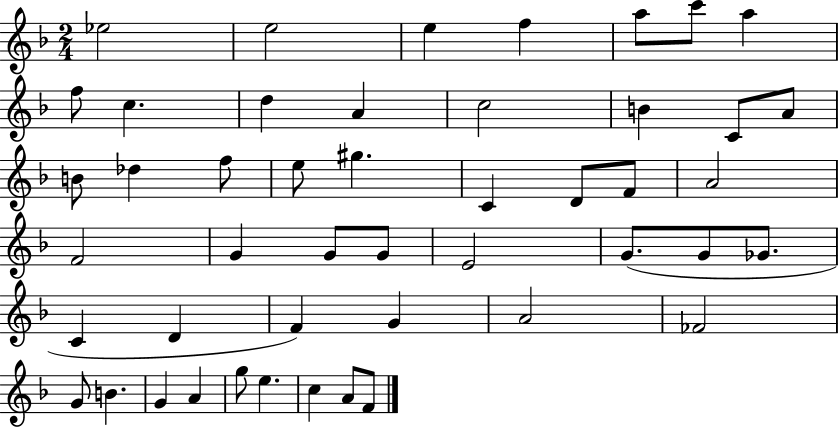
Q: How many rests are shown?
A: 0